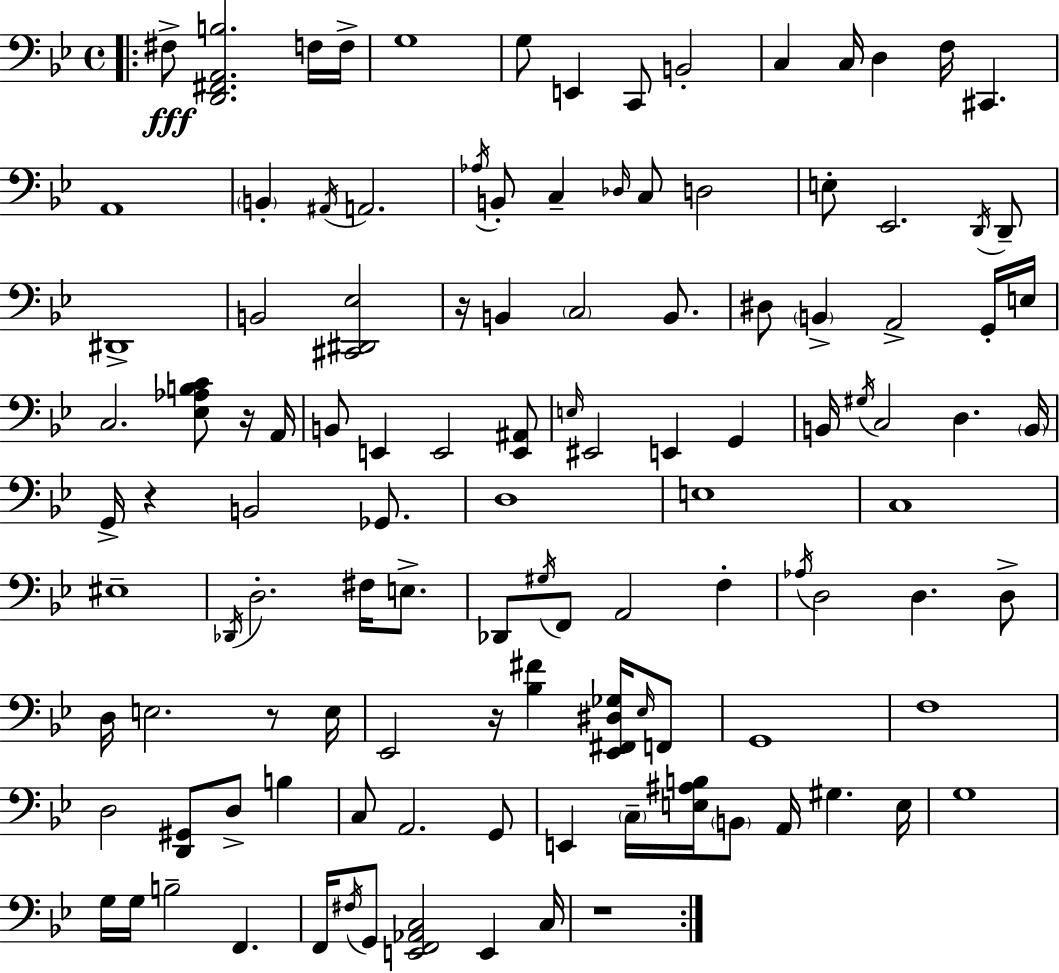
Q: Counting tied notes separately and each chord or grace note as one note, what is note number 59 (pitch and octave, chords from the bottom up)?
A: D3